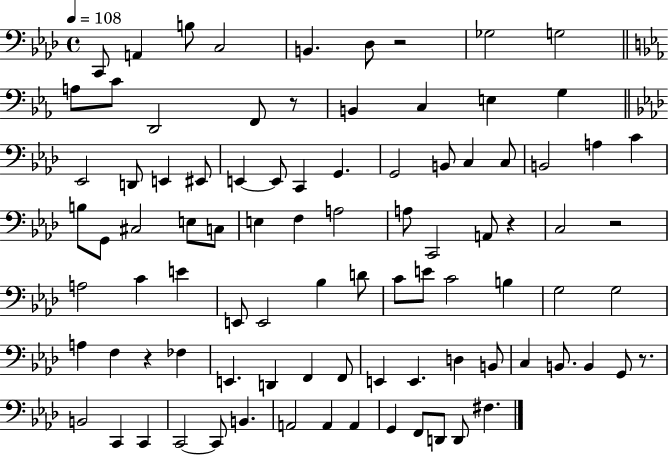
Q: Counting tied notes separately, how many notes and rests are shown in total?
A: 91